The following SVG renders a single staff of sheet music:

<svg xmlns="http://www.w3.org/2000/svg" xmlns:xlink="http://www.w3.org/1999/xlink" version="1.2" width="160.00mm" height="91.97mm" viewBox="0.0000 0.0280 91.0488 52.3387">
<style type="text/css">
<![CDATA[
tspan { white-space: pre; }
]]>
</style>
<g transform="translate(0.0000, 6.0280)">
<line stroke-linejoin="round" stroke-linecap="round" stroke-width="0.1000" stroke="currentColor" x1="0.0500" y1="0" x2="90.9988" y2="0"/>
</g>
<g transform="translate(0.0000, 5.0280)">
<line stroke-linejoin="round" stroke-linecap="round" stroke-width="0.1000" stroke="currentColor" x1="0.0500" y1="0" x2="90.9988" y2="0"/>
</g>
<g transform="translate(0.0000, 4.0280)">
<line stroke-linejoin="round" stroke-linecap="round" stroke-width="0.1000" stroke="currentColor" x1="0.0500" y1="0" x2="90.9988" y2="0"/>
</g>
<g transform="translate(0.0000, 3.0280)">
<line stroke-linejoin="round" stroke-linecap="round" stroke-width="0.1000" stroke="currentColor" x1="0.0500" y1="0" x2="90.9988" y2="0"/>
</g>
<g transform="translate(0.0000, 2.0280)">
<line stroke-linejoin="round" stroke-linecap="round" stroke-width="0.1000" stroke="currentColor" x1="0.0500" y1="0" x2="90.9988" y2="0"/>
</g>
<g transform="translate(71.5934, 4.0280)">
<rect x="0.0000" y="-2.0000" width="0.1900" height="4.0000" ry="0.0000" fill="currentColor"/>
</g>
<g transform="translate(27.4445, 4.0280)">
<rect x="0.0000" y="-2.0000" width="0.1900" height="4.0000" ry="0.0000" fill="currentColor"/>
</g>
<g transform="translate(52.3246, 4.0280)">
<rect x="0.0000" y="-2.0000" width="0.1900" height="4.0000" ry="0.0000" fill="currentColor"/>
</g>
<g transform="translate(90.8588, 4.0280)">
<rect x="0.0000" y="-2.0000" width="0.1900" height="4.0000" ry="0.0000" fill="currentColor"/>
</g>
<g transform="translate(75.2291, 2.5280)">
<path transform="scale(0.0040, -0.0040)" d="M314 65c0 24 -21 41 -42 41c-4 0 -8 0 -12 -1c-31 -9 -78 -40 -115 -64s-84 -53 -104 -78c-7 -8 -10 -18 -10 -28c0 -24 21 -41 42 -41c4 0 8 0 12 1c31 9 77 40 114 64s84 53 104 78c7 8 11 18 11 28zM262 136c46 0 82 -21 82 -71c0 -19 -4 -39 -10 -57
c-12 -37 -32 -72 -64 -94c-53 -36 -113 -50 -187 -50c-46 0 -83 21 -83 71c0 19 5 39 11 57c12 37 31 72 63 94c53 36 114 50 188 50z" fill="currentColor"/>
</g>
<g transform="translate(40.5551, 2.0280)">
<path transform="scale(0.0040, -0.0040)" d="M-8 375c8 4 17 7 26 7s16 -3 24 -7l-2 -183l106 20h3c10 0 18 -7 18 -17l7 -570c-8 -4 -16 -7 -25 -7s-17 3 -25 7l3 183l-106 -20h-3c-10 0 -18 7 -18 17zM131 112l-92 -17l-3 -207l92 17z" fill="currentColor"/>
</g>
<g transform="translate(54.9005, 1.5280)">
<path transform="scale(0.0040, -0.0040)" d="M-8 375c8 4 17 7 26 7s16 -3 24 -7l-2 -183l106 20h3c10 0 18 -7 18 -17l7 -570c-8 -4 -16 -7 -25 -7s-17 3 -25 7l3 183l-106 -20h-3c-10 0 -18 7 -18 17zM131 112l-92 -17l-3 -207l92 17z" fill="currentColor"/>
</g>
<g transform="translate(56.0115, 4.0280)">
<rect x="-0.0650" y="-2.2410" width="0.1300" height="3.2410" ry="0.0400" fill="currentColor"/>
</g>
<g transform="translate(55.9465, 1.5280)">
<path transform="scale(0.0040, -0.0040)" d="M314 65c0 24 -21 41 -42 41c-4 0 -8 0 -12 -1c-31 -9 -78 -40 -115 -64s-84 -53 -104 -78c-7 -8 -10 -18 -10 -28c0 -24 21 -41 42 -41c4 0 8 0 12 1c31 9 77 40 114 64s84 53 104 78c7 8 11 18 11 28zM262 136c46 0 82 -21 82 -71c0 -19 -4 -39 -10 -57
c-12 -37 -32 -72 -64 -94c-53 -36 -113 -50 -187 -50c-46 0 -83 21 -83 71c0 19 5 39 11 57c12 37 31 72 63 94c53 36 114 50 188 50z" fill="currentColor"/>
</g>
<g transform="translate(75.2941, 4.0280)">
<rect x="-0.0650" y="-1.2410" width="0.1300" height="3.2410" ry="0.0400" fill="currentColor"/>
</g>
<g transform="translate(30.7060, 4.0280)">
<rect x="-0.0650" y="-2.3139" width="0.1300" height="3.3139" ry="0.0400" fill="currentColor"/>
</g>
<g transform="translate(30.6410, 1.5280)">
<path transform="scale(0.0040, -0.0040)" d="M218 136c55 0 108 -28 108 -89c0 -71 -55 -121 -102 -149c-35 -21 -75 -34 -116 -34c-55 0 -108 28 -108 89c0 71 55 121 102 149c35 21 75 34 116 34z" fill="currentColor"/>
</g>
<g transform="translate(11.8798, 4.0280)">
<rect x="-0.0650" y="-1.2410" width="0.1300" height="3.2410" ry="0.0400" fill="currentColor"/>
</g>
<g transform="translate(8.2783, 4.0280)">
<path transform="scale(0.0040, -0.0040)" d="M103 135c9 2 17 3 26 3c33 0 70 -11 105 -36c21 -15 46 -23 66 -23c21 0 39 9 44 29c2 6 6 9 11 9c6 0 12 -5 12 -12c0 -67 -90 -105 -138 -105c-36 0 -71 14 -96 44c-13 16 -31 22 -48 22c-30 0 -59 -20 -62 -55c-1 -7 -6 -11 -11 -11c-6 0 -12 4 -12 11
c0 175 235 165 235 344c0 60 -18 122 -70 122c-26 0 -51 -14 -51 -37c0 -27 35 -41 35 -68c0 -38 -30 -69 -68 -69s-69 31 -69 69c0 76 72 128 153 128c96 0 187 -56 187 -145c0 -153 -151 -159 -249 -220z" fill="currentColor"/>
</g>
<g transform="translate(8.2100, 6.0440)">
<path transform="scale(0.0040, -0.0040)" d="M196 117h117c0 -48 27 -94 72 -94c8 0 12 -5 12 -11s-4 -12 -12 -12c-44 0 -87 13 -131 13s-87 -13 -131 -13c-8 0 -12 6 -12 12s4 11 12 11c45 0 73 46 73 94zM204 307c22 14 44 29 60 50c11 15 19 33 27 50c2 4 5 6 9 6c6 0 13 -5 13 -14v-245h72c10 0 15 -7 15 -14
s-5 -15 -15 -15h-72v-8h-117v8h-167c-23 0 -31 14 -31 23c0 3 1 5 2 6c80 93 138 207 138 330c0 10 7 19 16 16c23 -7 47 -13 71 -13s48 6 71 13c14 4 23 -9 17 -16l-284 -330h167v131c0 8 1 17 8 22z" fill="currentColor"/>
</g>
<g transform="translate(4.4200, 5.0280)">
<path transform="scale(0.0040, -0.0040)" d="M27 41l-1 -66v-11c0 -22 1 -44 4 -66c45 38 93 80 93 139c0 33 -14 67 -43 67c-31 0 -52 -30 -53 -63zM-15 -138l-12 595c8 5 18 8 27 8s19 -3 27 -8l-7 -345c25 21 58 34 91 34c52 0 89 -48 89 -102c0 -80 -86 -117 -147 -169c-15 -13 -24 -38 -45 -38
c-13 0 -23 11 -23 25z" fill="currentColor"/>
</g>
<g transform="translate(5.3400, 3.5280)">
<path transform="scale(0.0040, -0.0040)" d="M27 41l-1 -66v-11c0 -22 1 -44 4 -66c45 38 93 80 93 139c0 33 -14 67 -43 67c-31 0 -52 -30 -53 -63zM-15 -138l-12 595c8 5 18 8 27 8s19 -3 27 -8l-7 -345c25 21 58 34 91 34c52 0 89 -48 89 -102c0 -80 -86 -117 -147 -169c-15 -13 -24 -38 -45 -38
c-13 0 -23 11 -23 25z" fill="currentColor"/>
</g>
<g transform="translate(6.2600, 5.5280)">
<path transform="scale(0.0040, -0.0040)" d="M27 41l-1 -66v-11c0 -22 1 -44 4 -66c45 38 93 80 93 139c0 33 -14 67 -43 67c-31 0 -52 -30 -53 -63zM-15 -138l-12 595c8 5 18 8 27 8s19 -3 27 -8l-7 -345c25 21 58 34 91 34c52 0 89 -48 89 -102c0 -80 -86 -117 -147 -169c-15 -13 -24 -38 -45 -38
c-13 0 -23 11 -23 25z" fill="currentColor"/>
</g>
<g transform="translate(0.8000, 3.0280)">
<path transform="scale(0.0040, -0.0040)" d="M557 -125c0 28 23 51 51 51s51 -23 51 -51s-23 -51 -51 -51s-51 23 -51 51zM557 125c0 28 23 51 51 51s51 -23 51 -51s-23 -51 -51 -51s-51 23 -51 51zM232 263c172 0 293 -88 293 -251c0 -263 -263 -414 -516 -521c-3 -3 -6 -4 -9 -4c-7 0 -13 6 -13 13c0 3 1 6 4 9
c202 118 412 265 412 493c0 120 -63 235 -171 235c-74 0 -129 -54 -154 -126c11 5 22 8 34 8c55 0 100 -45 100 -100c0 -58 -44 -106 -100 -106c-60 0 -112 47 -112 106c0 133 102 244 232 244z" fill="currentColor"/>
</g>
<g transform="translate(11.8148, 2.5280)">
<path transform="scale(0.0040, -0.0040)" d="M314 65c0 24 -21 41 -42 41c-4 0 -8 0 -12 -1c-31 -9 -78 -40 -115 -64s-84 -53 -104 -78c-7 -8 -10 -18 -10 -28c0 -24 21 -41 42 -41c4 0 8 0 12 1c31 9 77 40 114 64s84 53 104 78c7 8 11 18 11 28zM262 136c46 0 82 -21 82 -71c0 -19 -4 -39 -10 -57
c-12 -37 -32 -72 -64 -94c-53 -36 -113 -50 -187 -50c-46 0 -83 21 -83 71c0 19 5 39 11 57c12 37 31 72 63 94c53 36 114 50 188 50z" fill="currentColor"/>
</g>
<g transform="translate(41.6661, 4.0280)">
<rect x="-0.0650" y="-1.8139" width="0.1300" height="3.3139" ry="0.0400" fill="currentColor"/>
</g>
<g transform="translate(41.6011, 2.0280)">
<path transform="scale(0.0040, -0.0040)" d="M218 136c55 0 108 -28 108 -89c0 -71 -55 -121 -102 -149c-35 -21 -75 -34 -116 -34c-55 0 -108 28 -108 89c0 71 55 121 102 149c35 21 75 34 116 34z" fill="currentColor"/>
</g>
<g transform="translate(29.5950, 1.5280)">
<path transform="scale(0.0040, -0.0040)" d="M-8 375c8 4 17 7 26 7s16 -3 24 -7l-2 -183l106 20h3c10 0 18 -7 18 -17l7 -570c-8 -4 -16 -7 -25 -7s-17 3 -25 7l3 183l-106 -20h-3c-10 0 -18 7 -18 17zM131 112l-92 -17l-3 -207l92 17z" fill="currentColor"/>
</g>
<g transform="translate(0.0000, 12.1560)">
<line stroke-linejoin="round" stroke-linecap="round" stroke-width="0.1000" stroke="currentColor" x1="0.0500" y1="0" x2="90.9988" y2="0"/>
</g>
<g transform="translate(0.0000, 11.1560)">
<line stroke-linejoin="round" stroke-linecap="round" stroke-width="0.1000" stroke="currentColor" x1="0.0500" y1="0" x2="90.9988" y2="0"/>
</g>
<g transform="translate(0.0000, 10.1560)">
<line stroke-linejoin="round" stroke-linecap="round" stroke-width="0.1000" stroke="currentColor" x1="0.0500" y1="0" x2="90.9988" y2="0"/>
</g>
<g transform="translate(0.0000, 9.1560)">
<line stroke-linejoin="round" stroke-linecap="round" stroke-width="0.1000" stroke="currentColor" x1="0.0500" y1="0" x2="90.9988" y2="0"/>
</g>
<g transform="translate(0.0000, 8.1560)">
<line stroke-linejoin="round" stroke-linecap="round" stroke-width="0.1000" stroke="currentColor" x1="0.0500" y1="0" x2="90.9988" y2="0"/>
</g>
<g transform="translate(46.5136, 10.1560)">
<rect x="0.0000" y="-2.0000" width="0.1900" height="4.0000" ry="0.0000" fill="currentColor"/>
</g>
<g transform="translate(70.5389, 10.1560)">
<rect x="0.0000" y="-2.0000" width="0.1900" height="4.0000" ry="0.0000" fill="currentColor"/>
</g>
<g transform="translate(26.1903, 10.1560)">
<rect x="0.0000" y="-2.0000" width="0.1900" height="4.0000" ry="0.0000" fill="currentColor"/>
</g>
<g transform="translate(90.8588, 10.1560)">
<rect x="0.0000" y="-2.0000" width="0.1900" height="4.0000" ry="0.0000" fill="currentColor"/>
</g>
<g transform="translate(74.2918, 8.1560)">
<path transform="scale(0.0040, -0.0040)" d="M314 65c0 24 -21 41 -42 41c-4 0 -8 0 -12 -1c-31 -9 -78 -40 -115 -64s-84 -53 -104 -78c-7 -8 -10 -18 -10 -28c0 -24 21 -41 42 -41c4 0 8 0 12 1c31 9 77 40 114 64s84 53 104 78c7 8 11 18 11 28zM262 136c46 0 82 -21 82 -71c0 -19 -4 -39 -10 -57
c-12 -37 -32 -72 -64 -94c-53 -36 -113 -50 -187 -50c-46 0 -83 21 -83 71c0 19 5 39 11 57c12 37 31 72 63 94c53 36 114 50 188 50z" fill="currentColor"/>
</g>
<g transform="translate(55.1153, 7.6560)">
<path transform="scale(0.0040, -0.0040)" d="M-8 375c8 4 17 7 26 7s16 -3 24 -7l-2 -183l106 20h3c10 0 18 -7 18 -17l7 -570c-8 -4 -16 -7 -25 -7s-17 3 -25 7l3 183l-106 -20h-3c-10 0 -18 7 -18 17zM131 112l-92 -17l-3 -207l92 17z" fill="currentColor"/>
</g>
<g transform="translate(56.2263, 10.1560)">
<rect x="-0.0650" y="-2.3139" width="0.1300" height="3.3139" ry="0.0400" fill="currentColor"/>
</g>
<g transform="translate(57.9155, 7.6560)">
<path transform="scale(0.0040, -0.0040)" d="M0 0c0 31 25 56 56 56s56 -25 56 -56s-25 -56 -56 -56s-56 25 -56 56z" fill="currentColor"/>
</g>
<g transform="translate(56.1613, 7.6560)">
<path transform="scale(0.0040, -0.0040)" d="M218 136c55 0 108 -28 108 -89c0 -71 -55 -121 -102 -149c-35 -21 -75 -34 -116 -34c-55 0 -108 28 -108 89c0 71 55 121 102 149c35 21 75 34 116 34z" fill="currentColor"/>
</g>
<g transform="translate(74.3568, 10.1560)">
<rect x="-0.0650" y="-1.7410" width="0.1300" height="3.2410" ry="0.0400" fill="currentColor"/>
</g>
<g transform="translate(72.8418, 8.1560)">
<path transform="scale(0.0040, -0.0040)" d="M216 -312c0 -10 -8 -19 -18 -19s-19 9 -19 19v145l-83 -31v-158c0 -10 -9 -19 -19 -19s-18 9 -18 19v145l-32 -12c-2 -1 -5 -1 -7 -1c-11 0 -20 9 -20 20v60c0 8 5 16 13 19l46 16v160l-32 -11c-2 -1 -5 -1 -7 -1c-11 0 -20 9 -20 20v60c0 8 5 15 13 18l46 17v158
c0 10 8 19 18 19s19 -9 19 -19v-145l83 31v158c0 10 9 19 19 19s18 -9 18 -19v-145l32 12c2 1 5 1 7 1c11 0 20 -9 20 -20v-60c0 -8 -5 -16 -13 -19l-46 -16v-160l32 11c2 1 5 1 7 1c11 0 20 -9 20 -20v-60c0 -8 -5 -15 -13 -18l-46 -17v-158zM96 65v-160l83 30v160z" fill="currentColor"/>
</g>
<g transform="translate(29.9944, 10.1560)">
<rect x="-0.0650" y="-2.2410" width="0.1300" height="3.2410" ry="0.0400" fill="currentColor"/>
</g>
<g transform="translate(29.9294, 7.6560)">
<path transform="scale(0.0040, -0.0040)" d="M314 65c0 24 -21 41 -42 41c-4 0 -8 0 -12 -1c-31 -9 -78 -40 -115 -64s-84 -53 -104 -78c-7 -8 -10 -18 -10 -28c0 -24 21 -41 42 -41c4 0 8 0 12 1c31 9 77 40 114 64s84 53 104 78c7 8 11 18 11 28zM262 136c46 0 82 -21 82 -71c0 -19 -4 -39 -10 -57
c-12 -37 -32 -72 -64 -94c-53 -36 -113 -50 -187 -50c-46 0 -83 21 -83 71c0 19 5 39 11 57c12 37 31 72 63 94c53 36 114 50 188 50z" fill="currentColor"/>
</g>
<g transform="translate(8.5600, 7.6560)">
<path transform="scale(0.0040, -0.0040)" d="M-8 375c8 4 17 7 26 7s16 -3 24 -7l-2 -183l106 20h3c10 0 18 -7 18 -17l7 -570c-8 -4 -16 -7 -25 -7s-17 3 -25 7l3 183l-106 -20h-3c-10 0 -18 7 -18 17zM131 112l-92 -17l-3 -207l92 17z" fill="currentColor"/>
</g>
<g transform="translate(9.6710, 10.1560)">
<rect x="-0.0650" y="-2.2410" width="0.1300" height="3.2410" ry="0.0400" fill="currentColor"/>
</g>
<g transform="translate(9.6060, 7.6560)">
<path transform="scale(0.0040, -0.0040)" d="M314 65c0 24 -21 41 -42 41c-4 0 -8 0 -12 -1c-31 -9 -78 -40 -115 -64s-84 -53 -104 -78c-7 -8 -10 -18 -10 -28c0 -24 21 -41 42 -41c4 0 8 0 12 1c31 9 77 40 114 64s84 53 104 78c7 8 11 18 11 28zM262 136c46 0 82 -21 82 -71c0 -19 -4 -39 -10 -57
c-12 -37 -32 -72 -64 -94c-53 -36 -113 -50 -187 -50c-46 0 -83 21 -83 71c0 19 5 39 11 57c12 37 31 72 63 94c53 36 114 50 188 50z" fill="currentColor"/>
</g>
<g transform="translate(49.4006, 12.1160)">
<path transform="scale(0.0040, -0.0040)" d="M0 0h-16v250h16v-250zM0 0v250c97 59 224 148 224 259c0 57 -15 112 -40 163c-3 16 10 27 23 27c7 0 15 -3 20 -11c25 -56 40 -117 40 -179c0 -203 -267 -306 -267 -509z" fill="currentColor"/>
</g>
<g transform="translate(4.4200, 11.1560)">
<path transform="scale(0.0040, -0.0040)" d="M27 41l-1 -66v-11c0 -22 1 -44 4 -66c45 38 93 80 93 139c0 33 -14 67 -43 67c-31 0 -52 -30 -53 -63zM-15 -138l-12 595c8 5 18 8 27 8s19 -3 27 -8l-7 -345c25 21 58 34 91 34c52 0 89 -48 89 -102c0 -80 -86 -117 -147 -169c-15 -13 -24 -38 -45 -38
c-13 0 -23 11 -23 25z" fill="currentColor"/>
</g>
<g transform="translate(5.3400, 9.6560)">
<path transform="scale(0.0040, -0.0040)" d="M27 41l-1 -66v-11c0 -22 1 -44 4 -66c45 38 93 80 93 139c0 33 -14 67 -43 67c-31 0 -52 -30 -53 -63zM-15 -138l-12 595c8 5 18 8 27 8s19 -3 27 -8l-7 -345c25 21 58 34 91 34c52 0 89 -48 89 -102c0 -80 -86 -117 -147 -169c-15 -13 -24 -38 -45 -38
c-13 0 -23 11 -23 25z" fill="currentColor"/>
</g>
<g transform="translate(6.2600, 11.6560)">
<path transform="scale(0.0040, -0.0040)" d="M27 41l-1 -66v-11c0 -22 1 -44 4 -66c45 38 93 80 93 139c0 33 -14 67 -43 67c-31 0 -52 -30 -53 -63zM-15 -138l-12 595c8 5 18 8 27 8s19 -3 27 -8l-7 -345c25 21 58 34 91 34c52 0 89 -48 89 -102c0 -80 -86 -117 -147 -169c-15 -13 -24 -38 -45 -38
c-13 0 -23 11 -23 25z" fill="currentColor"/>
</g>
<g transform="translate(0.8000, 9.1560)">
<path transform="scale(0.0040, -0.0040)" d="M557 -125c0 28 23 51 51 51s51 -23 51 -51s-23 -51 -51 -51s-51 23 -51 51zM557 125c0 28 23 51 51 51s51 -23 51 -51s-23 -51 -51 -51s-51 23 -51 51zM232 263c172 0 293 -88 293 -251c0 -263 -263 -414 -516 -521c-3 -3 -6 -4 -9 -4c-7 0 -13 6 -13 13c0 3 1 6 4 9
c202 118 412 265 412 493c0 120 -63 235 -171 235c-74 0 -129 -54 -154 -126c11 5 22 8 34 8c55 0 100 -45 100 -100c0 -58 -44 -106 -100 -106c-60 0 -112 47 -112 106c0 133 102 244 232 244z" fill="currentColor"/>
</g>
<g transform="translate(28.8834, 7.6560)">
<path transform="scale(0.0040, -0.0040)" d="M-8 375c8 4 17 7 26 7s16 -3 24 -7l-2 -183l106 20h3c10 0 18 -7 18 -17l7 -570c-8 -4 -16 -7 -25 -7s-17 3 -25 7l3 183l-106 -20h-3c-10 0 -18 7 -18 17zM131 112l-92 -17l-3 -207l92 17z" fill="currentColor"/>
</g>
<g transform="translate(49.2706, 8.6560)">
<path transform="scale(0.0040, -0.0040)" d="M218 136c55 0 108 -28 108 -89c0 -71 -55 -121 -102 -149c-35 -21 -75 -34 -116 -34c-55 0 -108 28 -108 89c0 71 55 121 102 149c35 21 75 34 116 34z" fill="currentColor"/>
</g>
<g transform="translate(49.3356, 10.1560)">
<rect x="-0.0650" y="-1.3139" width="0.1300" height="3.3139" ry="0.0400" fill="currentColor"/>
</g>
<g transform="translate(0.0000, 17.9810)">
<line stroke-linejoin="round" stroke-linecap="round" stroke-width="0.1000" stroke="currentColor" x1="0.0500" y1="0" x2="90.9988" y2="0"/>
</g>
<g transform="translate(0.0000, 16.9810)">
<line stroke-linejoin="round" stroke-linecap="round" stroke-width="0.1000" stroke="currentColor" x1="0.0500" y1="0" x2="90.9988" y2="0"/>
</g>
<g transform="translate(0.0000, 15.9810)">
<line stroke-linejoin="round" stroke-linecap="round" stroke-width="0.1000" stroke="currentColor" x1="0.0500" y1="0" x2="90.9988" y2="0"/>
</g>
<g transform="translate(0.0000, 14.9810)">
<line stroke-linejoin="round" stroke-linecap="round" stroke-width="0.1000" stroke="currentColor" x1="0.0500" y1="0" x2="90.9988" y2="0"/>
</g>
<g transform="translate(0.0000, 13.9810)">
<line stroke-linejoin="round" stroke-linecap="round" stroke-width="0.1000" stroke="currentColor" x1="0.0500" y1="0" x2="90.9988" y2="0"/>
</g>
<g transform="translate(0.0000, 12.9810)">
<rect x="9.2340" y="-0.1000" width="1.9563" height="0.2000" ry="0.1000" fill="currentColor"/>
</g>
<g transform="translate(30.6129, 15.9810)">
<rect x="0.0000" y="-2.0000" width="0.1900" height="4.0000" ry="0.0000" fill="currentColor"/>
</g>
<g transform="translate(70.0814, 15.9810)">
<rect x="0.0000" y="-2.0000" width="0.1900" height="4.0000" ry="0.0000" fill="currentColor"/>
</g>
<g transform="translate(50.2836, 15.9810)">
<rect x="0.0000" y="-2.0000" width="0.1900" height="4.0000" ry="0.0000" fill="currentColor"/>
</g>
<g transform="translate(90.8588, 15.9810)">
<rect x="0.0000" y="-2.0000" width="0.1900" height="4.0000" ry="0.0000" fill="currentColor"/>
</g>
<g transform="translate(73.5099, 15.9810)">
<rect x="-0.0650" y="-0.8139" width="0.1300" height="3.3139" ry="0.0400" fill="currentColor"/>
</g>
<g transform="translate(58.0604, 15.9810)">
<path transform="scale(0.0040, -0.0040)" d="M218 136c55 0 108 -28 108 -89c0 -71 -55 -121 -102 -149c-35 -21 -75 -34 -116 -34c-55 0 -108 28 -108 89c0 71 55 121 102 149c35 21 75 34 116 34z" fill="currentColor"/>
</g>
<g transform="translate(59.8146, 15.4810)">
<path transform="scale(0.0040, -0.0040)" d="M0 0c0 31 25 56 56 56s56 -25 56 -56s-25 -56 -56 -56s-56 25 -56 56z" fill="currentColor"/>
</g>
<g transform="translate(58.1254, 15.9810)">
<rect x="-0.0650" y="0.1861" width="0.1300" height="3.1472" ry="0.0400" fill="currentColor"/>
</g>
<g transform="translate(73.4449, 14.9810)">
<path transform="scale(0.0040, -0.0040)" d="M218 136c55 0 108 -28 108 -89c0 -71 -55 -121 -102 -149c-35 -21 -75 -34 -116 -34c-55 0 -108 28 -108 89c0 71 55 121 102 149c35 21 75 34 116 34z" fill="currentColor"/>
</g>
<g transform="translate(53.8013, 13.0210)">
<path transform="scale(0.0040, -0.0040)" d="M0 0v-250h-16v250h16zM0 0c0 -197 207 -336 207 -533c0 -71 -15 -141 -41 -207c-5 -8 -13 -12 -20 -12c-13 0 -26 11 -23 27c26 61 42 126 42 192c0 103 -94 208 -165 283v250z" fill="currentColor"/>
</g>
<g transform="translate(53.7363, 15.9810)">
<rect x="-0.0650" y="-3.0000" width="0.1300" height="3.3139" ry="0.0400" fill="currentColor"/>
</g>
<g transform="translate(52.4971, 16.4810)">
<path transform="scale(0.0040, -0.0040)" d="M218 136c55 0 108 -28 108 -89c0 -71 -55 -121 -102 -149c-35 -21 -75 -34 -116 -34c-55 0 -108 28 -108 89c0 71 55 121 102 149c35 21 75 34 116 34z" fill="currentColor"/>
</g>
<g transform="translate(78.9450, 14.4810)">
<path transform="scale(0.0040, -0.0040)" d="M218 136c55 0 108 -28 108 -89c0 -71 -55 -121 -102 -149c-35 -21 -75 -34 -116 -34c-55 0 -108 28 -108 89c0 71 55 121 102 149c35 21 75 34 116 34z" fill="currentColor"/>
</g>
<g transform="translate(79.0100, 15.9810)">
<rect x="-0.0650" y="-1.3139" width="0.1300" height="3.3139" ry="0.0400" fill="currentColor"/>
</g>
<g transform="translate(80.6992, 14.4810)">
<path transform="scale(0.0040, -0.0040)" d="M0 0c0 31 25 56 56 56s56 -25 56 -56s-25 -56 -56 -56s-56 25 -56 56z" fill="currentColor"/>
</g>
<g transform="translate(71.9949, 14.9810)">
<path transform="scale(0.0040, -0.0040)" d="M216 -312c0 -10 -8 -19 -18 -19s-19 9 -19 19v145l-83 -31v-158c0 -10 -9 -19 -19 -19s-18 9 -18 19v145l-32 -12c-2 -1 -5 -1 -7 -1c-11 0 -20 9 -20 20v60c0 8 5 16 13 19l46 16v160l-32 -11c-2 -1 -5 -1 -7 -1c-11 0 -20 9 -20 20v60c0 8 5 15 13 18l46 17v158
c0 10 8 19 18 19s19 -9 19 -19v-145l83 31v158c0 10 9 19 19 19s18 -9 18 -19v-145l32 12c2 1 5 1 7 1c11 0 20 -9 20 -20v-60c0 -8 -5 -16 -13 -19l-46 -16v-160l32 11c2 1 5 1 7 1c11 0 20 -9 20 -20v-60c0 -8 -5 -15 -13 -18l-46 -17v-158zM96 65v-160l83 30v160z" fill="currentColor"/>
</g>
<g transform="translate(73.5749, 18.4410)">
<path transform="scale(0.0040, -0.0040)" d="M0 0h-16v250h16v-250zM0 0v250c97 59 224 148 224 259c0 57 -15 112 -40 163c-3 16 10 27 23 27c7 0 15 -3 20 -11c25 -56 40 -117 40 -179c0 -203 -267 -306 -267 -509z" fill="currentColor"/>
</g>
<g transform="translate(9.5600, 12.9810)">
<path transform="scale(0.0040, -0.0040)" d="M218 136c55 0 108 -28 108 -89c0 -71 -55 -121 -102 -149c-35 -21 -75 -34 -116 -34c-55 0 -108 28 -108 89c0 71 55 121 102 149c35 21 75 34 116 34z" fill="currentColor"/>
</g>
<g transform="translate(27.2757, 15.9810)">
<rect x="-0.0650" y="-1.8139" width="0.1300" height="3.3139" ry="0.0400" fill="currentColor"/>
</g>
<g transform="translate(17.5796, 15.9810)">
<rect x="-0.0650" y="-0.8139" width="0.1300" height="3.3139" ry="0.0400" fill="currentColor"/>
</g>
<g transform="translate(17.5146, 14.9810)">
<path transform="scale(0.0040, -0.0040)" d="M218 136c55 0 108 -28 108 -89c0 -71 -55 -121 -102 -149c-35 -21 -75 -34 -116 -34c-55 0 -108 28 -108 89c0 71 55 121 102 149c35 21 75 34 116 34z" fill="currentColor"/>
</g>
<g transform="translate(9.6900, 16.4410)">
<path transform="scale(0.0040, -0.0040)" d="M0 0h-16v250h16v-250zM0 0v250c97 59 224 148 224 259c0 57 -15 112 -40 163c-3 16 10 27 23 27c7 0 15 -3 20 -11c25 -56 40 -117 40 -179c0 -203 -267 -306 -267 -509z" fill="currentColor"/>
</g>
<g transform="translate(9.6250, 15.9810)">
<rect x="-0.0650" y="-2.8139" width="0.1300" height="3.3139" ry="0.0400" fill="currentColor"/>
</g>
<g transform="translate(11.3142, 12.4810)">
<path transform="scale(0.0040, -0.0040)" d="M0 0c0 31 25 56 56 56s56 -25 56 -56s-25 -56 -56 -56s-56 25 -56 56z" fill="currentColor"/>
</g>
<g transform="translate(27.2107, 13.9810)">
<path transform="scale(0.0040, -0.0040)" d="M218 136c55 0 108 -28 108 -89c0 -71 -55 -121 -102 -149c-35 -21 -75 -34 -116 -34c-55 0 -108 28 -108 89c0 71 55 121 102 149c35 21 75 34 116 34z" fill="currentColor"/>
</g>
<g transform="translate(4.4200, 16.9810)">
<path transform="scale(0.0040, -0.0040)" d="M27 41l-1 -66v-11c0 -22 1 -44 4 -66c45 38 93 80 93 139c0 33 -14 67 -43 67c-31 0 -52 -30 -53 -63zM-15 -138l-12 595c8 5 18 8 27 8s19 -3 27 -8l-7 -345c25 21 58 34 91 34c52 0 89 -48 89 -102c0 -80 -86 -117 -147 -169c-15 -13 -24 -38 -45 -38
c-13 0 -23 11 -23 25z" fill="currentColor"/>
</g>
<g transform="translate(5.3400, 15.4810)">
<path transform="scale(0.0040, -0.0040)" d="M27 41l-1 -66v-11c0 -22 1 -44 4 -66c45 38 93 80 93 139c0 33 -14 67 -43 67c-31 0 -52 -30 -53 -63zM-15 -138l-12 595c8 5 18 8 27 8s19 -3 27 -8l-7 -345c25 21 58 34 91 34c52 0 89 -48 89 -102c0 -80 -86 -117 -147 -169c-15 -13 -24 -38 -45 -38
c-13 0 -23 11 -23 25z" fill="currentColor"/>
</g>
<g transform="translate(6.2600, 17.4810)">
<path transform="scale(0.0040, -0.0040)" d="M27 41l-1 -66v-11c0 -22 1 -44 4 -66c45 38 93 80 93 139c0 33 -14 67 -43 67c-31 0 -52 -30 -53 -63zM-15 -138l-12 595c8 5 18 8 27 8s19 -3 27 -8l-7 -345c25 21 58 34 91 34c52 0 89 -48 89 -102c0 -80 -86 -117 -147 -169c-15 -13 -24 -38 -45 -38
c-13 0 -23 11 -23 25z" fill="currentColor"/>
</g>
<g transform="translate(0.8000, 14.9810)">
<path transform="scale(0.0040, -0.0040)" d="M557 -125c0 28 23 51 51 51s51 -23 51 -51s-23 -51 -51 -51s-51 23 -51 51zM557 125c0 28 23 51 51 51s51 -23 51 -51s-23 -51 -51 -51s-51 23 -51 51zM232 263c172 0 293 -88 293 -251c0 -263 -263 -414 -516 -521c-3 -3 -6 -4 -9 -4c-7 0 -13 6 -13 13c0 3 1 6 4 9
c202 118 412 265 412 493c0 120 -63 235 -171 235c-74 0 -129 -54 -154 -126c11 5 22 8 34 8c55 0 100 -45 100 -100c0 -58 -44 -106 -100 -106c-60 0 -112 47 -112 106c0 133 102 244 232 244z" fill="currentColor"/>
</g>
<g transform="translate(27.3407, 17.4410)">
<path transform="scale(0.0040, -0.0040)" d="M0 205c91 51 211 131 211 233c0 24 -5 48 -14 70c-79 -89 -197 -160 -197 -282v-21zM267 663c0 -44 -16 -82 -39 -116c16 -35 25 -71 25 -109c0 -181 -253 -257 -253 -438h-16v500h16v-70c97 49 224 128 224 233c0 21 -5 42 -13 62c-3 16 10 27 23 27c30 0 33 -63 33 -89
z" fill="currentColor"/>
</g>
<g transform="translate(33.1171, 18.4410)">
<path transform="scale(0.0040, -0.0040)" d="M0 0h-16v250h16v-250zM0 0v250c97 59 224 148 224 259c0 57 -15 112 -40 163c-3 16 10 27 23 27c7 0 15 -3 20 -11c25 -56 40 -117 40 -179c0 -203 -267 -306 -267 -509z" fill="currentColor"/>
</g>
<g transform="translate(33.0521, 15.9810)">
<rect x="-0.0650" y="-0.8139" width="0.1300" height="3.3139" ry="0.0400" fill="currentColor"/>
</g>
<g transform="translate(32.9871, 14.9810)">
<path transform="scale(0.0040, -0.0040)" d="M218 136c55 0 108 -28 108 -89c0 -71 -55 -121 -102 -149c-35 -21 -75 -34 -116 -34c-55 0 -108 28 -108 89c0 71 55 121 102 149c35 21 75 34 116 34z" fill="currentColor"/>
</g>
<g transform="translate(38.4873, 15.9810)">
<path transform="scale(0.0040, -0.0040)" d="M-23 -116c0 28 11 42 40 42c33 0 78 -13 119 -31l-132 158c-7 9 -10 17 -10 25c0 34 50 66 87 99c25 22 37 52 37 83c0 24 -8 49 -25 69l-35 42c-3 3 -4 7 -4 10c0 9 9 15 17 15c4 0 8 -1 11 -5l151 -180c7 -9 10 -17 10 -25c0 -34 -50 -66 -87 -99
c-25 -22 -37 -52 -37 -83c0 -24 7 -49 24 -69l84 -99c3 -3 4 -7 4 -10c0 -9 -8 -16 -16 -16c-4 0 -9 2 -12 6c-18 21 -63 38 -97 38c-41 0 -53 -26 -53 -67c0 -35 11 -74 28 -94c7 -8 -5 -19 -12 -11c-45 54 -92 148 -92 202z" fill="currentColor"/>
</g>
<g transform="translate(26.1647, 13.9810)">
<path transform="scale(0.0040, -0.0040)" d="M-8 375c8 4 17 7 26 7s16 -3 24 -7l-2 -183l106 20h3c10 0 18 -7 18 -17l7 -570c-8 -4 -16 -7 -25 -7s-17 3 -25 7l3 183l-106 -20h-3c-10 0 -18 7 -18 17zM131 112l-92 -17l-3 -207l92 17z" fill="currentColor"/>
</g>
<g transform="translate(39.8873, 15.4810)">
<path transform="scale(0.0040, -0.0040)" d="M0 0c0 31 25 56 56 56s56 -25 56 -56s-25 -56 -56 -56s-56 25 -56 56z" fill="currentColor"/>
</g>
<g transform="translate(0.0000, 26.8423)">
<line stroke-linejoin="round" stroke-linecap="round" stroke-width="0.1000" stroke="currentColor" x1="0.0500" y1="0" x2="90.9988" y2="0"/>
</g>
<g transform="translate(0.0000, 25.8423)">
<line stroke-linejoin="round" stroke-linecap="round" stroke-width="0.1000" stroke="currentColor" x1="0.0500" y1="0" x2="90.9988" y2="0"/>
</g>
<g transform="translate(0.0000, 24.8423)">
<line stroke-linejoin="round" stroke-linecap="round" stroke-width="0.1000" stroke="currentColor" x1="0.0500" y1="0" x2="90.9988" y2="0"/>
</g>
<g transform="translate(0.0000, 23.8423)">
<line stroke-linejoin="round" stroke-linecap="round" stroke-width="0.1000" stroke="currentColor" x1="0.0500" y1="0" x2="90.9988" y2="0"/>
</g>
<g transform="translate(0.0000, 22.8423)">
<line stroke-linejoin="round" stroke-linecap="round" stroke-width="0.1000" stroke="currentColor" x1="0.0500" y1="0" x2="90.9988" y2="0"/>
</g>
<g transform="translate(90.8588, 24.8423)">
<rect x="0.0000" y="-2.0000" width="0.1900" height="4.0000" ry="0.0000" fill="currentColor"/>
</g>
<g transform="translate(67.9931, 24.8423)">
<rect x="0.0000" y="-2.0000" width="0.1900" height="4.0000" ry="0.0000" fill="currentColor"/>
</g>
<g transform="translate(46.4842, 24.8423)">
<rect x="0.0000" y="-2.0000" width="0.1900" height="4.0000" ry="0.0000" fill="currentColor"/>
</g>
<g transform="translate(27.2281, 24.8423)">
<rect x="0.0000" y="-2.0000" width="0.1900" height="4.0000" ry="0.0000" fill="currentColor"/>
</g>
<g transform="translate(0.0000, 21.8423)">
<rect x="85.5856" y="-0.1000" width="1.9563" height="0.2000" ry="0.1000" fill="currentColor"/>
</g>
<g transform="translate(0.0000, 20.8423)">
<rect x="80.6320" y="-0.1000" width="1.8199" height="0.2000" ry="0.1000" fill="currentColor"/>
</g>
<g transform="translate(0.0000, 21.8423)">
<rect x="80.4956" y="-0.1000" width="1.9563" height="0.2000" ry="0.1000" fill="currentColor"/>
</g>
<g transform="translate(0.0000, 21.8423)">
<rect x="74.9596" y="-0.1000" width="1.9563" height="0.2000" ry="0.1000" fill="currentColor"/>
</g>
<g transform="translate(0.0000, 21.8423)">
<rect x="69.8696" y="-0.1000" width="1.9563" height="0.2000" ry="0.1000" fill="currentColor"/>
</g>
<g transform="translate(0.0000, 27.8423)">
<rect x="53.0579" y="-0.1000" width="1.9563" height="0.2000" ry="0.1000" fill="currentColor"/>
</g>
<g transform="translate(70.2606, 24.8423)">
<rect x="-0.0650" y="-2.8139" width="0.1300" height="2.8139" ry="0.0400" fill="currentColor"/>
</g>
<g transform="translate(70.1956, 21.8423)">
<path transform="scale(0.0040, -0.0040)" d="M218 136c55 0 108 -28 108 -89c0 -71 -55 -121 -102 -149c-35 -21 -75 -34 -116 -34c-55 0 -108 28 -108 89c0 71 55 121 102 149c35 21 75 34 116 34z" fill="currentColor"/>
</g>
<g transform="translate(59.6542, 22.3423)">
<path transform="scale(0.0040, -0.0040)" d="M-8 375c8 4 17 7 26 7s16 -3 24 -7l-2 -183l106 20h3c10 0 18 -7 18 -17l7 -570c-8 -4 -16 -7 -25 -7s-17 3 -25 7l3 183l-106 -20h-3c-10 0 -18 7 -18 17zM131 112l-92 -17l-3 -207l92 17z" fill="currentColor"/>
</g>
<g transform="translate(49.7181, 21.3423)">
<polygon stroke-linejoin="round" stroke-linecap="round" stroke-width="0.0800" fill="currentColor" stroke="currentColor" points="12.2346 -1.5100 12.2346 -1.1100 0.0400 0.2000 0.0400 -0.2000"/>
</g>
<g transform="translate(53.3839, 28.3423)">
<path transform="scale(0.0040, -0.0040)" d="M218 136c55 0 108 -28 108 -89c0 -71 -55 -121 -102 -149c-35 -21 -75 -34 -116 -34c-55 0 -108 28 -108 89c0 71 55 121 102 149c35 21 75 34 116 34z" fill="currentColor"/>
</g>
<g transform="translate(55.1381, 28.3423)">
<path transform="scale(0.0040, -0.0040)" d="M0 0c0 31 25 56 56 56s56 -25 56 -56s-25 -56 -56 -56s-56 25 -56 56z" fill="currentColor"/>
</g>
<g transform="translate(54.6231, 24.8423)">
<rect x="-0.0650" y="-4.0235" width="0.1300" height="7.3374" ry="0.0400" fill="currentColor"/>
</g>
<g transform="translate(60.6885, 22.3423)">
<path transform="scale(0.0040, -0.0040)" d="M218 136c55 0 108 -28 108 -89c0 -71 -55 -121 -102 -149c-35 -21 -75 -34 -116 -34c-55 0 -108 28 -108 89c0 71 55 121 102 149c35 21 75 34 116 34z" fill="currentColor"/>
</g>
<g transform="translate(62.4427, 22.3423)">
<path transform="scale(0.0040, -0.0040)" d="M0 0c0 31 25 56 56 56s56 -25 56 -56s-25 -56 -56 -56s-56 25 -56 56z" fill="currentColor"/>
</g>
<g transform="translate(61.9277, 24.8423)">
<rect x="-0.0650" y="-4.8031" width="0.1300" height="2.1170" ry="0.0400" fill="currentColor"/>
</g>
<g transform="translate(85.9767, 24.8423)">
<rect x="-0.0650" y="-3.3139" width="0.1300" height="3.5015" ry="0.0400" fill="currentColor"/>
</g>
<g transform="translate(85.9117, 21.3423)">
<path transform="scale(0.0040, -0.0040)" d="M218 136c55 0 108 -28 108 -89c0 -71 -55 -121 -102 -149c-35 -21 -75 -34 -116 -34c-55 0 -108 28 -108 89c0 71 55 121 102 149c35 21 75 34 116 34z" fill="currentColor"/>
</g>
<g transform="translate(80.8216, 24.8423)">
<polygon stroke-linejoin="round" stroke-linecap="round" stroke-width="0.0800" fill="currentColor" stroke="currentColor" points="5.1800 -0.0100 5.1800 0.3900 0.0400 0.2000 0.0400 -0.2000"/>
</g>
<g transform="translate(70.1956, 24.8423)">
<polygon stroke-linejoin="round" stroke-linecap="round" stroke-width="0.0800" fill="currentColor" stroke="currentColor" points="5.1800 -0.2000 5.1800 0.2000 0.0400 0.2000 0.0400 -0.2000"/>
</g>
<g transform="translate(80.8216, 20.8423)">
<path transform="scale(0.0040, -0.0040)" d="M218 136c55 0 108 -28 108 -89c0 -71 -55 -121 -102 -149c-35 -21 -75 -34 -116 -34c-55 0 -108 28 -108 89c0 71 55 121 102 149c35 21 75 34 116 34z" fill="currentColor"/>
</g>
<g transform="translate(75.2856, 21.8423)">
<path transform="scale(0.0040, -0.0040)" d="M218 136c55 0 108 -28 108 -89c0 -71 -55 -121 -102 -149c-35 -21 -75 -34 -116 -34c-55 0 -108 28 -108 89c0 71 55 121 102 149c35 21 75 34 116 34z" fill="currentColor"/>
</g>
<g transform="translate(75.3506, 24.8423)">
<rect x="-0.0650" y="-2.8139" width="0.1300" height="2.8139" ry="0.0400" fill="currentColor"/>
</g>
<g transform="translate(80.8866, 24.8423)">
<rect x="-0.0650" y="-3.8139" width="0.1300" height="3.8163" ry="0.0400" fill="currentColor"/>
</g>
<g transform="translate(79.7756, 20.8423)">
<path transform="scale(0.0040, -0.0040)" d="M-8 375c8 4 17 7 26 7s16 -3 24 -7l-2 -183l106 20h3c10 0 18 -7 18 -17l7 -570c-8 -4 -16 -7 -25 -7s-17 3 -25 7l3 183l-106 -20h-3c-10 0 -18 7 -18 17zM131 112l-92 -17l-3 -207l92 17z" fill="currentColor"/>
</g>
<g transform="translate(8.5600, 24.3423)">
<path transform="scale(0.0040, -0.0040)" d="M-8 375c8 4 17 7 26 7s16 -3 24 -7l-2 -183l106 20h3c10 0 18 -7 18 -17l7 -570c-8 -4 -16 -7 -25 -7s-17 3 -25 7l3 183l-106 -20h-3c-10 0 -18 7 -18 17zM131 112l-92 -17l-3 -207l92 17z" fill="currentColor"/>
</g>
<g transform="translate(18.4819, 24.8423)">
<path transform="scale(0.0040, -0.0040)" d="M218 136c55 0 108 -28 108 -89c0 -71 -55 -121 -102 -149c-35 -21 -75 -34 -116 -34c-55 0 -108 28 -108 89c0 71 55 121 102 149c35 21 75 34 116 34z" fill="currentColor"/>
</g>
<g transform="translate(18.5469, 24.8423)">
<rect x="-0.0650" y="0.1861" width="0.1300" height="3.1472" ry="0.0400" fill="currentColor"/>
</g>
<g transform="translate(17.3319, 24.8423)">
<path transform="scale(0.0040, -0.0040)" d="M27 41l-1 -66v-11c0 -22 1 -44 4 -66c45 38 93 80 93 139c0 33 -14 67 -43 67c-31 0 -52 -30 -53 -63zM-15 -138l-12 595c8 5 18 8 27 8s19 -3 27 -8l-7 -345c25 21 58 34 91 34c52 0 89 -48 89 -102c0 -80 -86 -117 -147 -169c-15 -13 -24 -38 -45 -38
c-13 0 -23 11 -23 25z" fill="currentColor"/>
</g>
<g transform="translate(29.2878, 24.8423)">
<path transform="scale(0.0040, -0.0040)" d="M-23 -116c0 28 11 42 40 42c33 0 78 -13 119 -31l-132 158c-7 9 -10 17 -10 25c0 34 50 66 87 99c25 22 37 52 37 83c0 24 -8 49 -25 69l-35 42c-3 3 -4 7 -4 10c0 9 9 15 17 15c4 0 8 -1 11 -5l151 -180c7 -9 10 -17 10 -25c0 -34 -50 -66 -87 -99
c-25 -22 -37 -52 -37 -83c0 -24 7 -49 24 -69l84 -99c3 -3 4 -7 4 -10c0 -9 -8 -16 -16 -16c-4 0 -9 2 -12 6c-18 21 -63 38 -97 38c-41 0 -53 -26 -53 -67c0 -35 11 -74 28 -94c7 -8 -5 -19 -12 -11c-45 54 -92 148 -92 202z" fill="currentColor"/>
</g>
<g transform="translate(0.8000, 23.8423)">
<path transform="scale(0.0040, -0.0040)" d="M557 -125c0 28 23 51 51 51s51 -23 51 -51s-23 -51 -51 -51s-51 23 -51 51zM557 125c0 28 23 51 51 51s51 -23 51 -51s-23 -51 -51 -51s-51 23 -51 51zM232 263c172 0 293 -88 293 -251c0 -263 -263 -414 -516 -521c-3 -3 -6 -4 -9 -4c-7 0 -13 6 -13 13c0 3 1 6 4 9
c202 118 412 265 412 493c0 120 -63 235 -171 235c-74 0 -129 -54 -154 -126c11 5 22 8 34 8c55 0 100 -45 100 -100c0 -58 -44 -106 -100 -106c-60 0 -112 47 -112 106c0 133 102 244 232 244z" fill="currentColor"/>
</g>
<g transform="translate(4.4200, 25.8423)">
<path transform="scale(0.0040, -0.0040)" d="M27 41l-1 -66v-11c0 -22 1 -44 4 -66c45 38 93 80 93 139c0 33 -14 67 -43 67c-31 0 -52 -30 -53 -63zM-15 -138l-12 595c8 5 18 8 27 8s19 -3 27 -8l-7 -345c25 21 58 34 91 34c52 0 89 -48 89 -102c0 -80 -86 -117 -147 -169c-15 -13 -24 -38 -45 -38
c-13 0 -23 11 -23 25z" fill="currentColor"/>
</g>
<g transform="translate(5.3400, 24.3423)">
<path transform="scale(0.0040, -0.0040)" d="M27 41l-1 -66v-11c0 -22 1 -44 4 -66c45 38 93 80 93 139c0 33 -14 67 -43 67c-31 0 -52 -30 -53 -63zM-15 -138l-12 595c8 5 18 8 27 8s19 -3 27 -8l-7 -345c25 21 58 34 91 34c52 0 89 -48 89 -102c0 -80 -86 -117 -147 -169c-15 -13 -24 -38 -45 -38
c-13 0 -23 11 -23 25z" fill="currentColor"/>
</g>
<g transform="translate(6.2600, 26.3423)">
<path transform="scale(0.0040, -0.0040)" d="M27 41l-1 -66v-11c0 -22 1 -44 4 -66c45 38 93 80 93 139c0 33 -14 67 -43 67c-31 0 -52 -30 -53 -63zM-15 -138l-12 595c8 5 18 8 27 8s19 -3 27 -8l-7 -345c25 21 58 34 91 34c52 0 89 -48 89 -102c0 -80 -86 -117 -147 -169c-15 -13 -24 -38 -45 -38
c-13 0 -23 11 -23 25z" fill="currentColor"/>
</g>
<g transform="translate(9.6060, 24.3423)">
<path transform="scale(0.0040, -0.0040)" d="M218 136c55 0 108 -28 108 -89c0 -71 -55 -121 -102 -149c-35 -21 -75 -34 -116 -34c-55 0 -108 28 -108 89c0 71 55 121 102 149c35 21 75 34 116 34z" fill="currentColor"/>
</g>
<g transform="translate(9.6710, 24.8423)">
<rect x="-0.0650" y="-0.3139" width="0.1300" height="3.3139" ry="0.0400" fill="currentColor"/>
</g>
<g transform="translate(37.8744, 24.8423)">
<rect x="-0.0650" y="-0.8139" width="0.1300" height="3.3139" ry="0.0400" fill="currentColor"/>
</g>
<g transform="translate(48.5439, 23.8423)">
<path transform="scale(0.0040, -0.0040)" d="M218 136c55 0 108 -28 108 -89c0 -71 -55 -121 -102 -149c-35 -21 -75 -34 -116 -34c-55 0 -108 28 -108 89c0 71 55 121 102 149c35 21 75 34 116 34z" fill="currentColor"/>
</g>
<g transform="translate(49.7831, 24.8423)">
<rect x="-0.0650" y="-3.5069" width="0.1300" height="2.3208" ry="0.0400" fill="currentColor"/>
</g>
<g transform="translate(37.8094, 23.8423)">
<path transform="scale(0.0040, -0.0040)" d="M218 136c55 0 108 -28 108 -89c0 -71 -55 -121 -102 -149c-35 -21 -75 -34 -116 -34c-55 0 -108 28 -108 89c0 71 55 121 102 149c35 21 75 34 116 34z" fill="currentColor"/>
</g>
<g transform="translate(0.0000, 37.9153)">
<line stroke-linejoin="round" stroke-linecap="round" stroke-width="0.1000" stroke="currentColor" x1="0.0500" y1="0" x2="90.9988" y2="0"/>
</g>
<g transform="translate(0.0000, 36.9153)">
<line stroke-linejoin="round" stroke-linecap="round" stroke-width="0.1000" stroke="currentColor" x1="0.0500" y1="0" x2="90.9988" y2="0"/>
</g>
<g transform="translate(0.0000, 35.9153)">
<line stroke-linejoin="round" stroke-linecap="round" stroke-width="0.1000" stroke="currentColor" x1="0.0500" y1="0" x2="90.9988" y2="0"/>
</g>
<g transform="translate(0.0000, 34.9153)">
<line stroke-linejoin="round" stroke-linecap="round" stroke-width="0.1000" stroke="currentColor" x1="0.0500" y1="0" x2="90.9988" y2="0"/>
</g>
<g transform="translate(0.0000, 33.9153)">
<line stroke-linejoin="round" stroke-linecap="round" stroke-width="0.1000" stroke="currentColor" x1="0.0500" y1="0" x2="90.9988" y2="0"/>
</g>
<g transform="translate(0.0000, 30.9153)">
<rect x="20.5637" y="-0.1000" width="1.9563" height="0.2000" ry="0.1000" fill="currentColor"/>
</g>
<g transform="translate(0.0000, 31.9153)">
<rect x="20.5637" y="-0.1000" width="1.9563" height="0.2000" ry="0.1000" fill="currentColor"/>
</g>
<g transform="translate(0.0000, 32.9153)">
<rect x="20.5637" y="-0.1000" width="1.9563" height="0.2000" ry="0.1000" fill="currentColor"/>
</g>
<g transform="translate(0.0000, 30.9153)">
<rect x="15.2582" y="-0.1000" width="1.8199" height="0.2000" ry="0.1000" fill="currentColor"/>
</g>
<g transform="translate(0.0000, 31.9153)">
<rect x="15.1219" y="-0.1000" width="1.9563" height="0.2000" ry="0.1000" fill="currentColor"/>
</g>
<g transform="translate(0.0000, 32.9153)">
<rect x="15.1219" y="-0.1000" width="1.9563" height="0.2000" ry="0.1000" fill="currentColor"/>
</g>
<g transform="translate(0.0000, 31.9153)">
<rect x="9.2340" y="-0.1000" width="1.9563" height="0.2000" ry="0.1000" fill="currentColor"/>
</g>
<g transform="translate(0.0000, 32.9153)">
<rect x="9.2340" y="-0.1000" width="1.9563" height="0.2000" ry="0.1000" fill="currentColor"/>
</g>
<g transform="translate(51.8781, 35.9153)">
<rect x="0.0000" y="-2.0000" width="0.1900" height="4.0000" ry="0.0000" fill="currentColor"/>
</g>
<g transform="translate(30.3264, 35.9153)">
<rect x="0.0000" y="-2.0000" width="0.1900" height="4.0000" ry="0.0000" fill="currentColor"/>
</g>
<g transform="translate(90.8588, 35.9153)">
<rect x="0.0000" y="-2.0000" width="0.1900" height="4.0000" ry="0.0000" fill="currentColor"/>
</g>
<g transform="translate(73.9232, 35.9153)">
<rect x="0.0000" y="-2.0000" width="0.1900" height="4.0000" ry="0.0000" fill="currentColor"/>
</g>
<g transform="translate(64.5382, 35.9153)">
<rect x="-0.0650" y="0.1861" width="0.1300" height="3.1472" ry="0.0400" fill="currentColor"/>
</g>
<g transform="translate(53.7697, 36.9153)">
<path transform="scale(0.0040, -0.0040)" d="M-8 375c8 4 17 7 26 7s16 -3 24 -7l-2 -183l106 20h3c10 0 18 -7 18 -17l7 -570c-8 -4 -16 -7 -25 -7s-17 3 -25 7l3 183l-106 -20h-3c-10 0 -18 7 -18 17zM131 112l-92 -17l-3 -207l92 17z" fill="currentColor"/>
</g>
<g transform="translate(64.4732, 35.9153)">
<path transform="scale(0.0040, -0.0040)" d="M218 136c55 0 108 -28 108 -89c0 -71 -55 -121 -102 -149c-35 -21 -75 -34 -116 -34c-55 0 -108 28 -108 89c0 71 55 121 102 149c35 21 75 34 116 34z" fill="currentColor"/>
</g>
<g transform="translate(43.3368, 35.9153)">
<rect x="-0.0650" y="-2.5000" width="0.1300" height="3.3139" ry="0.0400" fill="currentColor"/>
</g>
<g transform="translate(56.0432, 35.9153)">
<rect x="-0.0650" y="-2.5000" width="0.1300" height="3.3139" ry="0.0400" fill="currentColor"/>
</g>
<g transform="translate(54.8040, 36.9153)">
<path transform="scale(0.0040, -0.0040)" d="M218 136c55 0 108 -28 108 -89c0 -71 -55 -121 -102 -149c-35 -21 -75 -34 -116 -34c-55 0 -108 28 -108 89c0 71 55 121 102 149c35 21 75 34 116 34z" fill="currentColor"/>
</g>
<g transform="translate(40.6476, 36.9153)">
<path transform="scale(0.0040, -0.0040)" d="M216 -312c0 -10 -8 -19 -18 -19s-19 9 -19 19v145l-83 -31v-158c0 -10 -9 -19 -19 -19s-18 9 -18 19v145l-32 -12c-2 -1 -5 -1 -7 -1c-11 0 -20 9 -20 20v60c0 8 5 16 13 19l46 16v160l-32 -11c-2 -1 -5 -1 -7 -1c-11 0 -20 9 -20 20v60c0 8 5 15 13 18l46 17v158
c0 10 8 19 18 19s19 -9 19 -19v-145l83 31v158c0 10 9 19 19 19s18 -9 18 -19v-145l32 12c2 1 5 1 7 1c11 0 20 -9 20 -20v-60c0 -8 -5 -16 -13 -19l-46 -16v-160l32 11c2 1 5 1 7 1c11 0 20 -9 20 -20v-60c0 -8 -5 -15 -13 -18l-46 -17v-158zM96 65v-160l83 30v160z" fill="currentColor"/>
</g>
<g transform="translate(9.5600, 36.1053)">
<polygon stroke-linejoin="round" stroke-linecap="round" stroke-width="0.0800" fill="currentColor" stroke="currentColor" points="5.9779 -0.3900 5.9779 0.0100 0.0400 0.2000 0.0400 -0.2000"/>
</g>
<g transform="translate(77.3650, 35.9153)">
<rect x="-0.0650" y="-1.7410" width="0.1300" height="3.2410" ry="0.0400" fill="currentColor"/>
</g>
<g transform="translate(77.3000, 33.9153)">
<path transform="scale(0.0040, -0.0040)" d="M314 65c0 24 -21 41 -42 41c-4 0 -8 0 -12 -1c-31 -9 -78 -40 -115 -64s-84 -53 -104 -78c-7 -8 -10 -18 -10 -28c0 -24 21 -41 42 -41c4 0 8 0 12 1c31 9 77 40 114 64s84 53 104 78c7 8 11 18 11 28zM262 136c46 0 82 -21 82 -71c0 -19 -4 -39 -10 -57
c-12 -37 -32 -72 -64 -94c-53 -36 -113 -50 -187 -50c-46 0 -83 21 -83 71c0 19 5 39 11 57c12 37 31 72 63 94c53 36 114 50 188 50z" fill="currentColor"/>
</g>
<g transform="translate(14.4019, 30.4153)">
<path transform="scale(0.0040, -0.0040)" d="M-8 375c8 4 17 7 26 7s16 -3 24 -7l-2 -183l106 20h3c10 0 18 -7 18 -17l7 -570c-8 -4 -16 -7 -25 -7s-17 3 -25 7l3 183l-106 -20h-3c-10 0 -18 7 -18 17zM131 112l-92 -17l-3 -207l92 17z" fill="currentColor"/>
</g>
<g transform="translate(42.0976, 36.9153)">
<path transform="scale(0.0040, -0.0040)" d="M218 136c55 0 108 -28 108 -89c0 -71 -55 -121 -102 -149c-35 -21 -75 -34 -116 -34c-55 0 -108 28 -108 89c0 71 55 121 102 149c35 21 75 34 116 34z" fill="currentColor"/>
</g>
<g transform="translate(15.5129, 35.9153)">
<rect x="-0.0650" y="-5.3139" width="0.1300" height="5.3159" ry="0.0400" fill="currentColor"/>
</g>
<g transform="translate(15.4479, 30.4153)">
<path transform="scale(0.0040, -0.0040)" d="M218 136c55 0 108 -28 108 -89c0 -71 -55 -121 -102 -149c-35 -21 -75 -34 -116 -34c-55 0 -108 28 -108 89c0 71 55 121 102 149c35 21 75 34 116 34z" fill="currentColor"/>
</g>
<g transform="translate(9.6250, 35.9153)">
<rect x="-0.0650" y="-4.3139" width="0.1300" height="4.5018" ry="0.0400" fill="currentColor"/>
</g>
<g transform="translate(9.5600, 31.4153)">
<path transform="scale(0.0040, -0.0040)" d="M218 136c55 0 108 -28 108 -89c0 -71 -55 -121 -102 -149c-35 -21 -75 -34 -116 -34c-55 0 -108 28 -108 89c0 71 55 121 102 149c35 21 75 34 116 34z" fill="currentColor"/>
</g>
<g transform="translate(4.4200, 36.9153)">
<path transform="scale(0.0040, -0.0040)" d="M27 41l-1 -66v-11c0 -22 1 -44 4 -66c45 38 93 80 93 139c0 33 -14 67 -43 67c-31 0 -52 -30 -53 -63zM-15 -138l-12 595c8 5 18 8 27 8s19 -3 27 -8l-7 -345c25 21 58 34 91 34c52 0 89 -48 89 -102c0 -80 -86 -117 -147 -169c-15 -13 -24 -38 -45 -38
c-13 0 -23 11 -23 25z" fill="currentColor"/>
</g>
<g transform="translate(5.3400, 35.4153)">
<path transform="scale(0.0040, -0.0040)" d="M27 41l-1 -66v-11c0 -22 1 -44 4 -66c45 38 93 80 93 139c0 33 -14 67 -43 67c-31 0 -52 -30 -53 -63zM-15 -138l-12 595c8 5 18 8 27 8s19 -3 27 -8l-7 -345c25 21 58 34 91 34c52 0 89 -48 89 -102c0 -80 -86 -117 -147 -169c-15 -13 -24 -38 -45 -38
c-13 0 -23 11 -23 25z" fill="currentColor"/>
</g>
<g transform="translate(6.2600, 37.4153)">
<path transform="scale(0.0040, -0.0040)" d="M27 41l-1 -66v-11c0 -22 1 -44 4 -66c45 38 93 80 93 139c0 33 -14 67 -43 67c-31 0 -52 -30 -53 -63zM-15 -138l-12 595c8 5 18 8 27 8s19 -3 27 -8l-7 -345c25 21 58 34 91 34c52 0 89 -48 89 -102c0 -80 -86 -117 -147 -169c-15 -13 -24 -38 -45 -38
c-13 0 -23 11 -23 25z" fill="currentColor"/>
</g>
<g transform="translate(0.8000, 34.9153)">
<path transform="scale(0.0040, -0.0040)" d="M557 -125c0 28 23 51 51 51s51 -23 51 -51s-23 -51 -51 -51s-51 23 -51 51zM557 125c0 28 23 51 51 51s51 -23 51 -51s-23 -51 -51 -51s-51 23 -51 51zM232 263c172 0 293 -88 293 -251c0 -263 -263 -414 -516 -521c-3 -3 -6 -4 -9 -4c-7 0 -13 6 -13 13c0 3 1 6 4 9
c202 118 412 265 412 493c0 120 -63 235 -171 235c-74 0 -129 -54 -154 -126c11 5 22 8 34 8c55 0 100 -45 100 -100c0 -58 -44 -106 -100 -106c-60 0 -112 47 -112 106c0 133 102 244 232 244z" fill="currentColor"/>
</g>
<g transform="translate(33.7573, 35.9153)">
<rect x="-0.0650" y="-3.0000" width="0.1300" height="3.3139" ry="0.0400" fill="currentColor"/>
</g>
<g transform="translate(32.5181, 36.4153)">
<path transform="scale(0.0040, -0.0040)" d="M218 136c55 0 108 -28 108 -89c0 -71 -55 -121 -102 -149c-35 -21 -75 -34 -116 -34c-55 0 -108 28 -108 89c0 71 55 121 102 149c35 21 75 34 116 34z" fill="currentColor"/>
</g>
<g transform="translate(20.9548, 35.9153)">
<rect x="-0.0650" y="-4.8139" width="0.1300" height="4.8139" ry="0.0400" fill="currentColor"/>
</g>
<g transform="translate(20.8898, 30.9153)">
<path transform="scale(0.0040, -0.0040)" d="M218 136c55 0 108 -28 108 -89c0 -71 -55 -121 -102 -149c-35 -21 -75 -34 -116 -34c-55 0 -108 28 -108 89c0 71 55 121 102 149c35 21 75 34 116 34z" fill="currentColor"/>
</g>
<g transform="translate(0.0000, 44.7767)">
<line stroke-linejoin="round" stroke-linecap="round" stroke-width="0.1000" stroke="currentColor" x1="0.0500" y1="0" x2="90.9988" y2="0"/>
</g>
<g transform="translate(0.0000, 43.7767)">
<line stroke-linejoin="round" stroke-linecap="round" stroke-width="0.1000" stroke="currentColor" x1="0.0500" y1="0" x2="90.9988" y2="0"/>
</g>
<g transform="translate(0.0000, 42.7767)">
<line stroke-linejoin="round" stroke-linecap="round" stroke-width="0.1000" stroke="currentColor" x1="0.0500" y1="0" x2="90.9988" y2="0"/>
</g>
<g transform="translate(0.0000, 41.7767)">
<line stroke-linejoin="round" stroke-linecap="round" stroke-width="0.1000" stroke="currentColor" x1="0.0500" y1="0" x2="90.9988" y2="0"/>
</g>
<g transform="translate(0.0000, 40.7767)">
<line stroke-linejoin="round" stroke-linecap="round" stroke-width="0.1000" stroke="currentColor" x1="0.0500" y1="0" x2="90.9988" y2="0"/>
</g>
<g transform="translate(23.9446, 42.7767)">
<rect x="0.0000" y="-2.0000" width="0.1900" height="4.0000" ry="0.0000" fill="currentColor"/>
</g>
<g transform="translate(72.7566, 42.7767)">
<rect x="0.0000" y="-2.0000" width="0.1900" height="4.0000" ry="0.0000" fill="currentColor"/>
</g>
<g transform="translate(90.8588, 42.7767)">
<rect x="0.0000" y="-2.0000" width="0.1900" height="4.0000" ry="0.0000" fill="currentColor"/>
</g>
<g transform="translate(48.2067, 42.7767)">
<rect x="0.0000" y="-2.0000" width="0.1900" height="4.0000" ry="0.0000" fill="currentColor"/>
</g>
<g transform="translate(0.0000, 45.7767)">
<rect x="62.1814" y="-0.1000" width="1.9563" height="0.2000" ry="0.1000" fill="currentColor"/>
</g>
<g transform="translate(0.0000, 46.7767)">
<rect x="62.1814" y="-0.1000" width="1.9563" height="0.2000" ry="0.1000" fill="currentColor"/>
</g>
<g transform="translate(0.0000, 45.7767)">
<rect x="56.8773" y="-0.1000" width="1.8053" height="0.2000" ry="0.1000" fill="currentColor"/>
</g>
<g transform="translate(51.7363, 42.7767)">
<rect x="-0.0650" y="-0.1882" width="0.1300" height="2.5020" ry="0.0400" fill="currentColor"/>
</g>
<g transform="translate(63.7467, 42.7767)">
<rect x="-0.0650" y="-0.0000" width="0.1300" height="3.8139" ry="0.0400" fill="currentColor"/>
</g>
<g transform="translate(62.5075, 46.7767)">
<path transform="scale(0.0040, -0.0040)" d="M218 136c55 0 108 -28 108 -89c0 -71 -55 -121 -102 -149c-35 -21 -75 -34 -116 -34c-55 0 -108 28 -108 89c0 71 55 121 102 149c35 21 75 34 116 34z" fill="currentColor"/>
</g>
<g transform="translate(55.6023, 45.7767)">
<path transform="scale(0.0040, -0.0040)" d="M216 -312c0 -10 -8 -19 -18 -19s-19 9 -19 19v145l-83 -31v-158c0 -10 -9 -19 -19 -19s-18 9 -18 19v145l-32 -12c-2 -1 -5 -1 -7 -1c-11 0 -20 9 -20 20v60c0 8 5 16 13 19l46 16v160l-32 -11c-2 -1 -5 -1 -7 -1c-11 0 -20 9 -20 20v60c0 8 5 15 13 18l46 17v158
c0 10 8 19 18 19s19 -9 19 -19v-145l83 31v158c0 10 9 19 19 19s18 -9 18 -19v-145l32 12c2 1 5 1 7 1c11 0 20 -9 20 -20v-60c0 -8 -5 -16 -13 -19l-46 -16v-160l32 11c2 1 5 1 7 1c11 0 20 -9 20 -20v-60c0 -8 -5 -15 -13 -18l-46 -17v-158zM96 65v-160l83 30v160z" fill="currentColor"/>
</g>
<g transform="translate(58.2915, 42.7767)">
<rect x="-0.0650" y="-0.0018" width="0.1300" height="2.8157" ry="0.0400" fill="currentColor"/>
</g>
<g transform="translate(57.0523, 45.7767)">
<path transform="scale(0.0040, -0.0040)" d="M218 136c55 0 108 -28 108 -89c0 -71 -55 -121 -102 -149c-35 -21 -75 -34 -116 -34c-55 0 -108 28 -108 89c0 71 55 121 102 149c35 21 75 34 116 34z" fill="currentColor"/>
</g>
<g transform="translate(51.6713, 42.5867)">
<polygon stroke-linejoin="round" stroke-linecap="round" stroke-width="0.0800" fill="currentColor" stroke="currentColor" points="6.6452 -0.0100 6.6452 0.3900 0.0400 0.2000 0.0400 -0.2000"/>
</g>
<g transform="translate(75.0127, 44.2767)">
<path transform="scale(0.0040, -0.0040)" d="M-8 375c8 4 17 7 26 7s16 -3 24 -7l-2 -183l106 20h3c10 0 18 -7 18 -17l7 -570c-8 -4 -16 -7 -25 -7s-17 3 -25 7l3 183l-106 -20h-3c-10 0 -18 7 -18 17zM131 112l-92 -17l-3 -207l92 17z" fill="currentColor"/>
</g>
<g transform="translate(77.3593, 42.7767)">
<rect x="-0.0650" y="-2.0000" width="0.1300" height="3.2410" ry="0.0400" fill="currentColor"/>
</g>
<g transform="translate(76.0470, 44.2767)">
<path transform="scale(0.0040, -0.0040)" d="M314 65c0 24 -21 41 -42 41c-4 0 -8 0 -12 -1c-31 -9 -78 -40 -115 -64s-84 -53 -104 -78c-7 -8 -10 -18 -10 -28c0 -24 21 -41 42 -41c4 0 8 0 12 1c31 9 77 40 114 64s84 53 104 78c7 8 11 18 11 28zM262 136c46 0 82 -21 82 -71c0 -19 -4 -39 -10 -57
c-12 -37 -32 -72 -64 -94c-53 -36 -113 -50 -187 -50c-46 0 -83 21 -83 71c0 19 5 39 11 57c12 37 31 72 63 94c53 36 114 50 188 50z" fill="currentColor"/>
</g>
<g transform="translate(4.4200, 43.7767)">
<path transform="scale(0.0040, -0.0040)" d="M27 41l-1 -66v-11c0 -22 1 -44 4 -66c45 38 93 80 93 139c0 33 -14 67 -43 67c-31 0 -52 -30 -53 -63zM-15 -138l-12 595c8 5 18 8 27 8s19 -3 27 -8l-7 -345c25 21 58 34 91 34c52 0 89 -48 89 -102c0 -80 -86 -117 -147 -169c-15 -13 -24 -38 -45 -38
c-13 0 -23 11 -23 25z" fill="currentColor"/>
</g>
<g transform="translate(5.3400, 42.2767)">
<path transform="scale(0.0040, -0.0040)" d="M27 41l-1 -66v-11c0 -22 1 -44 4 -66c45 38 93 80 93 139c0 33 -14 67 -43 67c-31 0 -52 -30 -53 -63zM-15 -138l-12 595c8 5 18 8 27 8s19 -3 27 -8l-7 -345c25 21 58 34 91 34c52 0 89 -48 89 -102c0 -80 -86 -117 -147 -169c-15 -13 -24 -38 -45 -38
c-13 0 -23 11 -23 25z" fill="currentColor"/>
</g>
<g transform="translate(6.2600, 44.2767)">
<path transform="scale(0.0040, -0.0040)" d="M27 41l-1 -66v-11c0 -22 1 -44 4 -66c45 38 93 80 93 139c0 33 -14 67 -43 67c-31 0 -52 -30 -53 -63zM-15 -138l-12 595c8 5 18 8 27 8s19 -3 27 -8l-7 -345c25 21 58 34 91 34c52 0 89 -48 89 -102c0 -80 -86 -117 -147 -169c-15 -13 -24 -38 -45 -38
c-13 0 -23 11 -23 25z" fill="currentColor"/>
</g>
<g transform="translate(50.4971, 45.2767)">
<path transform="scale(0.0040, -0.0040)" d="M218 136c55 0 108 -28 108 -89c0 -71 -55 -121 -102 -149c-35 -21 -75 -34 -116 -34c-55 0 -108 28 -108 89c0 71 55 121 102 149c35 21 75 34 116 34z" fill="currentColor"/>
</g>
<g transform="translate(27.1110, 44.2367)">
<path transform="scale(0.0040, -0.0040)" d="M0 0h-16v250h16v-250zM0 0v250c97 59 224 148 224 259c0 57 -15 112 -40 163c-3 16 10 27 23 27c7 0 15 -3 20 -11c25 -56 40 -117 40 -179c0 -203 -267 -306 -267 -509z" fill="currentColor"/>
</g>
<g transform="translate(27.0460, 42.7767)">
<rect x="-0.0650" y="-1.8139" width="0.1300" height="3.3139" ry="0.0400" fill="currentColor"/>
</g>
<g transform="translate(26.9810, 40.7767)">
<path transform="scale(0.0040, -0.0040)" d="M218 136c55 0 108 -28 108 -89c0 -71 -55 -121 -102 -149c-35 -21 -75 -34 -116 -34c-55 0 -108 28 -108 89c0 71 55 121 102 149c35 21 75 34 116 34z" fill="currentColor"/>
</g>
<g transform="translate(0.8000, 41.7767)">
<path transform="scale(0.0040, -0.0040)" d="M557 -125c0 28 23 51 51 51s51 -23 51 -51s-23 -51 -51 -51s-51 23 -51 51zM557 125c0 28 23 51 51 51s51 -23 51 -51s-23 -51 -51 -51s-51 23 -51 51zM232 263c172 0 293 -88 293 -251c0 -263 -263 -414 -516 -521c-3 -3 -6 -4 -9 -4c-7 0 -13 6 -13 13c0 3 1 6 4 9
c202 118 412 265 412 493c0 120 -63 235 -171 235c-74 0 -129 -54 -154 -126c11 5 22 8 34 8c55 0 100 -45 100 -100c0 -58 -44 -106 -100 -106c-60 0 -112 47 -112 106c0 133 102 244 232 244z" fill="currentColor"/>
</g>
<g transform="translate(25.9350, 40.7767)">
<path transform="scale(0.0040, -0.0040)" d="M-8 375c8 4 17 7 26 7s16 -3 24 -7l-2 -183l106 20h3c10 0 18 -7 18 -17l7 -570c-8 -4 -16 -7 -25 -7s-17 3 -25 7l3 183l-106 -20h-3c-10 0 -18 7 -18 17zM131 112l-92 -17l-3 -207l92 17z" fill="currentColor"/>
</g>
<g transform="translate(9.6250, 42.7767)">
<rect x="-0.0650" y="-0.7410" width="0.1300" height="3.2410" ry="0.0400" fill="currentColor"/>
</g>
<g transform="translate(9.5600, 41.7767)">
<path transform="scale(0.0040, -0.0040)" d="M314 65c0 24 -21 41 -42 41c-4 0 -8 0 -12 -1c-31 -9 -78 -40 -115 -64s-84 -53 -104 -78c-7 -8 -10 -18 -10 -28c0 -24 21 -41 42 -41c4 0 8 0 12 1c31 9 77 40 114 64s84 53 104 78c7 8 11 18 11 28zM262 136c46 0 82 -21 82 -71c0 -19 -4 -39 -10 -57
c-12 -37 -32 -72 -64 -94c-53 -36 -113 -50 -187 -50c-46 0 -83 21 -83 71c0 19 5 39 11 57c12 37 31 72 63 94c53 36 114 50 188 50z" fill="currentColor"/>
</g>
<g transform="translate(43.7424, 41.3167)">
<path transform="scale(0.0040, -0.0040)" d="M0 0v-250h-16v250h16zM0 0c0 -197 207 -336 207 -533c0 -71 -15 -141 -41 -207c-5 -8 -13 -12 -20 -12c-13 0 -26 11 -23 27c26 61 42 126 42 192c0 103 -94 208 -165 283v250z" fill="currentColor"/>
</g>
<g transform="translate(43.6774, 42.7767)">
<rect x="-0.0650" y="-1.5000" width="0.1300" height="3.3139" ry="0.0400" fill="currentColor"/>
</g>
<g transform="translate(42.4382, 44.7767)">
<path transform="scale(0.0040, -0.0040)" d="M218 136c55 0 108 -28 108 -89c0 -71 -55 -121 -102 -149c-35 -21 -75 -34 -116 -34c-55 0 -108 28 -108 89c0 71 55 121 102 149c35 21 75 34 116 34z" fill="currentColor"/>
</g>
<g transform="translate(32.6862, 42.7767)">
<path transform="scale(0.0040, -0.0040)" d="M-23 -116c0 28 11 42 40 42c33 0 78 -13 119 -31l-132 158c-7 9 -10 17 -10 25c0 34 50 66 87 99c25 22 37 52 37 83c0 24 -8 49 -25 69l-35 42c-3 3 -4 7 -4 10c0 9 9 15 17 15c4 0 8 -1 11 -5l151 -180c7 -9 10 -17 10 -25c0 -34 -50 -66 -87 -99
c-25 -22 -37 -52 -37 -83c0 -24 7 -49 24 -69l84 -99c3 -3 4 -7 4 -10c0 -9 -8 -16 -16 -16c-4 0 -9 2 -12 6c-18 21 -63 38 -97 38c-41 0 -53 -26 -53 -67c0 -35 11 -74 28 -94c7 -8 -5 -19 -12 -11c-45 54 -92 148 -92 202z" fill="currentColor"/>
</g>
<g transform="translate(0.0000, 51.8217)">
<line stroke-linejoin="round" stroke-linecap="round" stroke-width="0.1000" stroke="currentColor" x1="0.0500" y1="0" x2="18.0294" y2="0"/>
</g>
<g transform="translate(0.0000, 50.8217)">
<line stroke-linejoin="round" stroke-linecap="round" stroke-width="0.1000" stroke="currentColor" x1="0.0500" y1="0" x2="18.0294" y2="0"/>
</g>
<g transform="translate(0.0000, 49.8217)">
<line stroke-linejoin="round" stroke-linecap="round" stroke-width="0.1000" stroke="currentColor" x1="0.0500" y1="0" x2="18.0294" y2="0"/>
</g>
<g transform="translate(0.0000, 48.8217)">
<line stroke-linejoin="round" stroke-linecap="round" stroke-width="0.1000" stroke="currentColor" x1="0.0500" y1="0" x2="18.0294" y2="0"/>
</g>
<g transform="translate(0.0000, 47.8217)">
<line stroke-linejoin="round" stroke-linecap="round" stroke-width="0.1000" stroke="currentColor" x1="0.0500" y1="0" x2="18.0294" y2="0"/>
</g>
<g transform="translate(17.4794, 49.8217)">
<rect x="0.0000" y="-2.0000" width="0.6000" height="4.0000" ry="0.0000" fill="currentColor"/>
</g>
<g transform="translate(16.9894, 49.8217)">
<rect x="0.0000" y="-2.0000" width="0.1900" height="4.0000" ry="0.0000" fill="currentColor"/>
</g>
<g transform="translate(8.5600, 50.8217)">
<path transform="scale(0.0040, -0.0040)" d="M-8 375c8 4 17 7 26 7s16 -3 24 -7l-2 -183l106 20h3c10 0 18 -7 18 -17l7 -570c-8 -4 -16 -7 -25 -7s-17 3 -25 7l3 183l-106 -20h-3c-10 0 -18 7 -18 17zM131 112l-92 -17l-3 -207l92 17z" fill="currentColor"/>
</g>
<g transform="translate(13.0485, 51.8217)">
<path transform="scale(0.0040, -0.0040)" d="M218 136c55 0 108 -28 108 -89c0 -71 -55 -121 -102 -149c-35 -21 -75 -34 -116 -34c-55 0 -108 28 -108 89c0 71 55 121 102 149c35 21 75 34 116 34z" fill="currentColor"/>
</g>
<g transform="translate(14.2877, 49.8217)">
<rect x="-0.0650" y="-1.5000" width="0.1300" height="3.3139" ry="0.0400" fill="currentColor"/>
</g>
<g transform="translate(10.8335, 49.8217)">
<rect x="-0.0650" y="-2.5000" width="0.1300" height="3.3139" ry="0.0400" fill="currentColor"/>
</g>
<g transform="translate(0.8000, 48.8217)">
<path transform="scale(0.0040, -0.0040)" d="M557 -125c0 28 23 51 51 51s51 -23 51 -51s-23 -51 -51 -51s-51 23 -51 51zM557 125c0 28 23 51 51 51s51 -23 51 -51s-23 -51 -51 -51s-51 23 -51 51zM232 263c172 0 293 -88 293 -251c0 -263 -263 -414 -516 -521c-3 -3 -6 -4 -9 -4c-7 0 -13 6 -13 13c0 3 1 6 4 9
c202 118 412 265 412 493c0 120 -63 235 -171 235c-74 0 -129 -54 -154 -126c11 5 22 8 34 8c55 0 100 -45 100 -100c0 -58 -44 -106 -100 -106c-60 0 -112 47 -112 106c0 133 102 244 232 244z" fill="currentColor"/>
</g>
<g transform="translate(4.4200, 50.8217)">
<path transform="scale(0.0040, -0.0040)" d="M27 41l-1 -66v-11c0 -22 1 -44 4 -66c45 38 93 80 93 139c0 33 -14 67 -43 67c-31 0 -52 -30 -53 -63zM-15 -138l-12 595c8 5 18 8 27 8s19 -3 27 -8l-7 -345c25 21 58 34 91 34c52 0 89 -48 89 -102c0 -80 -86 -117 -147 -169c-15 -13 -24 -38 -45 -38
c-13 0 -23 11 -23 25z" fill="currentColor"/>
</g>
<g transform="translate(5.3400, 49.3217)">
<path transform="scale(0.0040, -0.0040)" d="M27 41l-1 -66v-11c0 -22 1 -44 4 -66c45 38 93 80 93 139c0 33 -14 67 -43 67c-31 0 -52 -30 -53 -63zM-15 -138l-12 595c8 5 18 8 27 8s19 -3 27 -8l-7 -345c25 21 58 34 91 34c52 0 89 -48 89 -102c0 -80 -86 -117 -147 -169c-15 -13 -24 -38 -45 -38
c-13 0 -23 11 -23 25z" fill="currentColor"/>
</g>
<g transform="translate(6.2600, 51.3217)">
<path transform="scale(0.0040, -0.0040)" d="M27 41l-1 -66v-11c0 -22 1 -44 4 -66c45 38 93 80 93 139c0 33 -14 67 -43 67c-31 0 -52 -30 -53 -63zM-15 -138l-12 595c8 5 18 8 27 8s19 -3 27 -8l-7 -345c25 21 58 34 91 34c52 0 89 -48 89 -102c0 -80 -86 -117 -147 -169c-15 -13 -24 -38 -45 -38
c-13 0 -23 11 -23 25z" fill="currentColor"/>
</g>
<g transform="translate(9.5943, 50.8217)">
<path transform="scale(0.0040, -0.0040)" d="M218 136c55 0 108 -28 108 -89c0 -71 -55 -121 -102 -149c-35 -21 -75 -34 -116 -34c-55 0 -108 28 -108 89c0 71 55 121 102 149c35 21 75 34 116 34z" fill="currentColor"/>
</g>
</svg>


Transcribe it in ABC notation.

X:1
T:
M:2/4
L:1/8
K:Eb clef=bass
G,4 | =B,2 =A,2 | =B,4 | G,4 |
=B,4 | =B,4 | G, =B,3 | ^A,4 |
C3/2 F,2 =A,/2 | F, z3 | C, D,3 | ^F, G,3 |
=E,2 _D,2 | z2 F,2 | F, D,,3/2 =B,3/2 | C C =E D |
F =A G2 | C,2 ^B,,2 | =B,,2 D,2 | A,4 |
F,4 | =A, z2 G,, | F,, ^E,, C,,2 | =A,,4 |
=B,,2 G,,2 |]